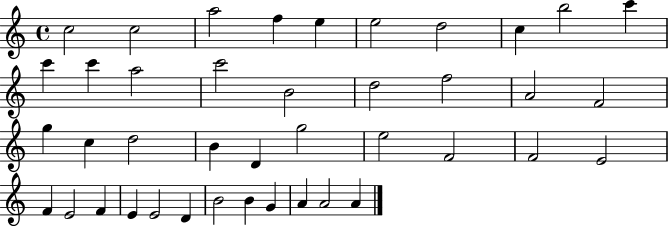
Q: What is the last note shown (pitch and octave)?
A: A4